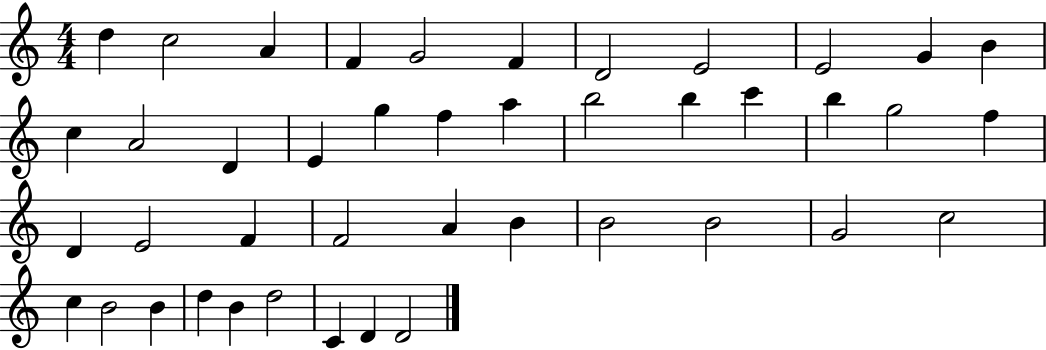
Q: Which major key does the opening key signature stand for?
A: C major